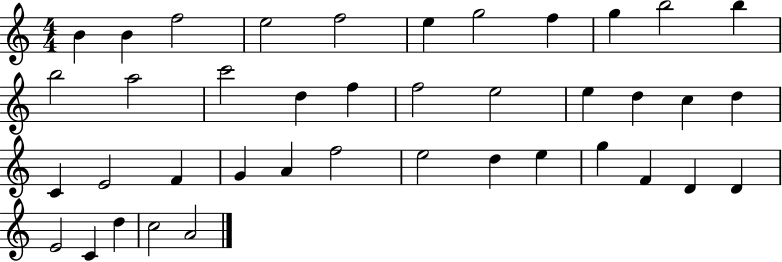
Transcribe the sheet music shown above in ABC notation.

X:1
T:
M:4/4
L:1/8
K:C
B2 B2 f4 | e4 f4 | e2 g4 f2 | g2 b4 b2 |
b4 a4 | c'4 d2 f2 | f4 e4 | e2 d2 c2 d2 |
C2 E4 F2 | G2 A2 f4 | e4 d2 e2 | g2 F2 D2 D2 |
E4 C2 d2 | c4 A4 |]